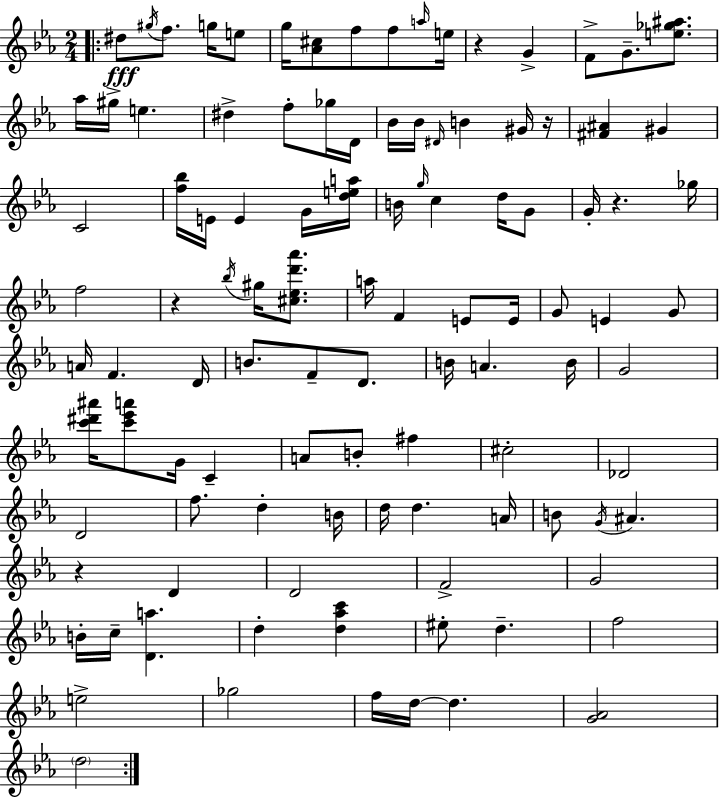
{
  \clef treble
  \numericTimeSignature
  \time 2/4
  \key ees \major
  \repeat volta 2 { \bar ".|:" dis''8\fff \acciaccatura { gis''16 } f''8. g''16 e''8 | g''16 <aes' cis''>8 f''8 f''8 \grace { a''16 } e''16 | r4 g'4-> | f'8-> g'8.-- <e'' ges'' ais''>8. | \break aes''16 gis''16-> e''4. | dis''4-> f''8-. ges''16 d'16 | bes'16 bes'16 \grace { dis'16 } b'4 gis'16 r16 | <fis' ais'>4 gis'4 | \break c'2 | <f'' bes''>16 e'16 e'4 g'16 <d'' e'' a''>16 | b'16 \grace { g''16 } c''4 d''16 g'8 | g'16-. r4. ges''16 | \break f''2 | r4 \acciaccatura { bes''16 } gis''16 <cis'' ees'' d''' aes'''>8. | a''16 f'4 e'8 e'16 | g'8 e'4 g'8 | \break a'16 f'4. d'16 | b'8. f'8-- d'8. | b'16 a'4. b'16 | g'2 | \break <c''' dis''' ais'''>16 <c''' ees''' a'''>8 g'16 c'4-- | a'8 b'8-. fis''4 | cis''2-. | des'2 | \break d'2 | f''8. d''4-. b'16 | d''16 d''4. a'16 | b'8 \acciaccatura { g'16 } ais'4. | \break r4 d'4 | d'2 | f'2-> | g'2 | \break b'16-. c''16-- <d' a''>4. | d''4-. <d'' aes'' c'''>4 | eis''8-. d''4.-- | f''2 | \break e''2-> | ges''2 | f''16 d''16~ d''4. | <g' aes'>2 | \break \parenthesize d''2 | }
}